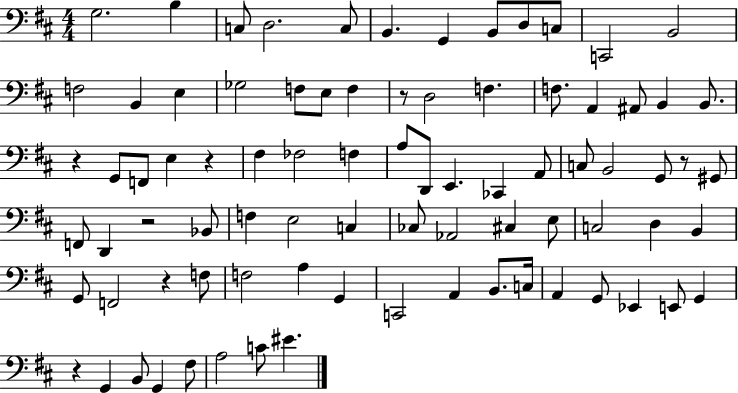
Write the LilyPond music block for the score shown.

{
  \clef bass
  \numericTimeSignature
  \time 4/4
  \key d \major
  g2. b4 | c8 d2. c8 | b,4. g,4 b,8 d8 c8 | c,2 b,2 | \break f2 b,4 e4 | ges2 f8 e8 f4 | r8 d2 f4. | f8. a,4 ais,8 b,4 b,8. | \break r4 g,8 f,8 e4 r4 | fis4 fes2 f4 | a8 d,8 e,4. ces,4 a,8 | c8 b,2 g,8 r8 gis,8 | \break f,8 d,4 r2 bes,8 | f4 e2 c4 | ces8 aes,2 cis4 e8 | c2 d4 b,4 | \break g,8 f,2 r4 f8 | f2 a4 g,4 | c,2 a,4 b,8. c16 | a,4 g,8 ees,4 e,8 g,4 | \break r4 g,4 b,8 g,4 fis8 | a2 c'8 eis'4. | \bar "|."
}